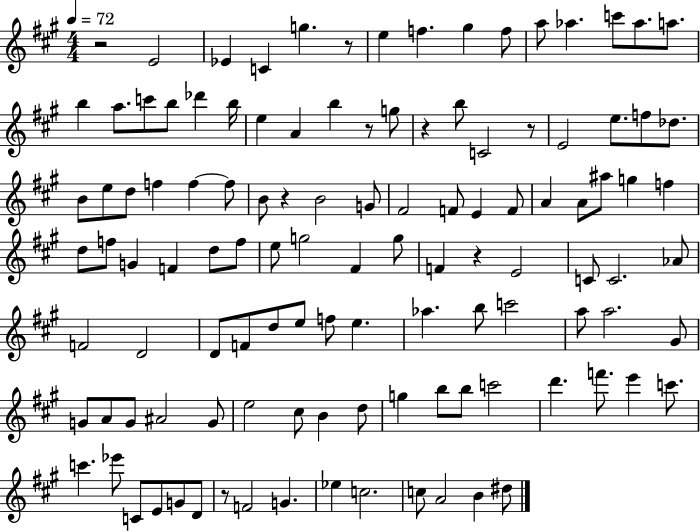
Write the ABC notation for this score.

X:1
T:
M:4/4
L:1/8
Q:1/4=72
K:A
z4 E4 | _E2 =C2 =g3 z | e2 =f3 g2 =f | a _a3 =c' _a3/2 =a3/2 |
b2 a3/2 =c' b _d'2 b/2 | e2 A2 b2 z =g | z2 b =C4 z | E4 e3/2 =f _d3/2 |
B e d =f2 =f2- =f | B z2 B4 =G | F4 =F E2 =F | A2 A ^a =g2 =f2 |
d =f =G2 =F2 d =f | e =g4 F2 =g | =F2 z2 E4 | =C =C6 _A |
=F4 D4 | D =F d e =f e3 | _a3 b =c'4 | a a6 G |
=G A =G ^A4 =G | e4 c B2 d | =g2 b b =c'4 | d'3 =f'3/2 e'2 =c'3/2 |
=c'3 _e' =C =E =G D | z =F4 =G3 | _e2 =c6 | =c A4 B2 ^d |]